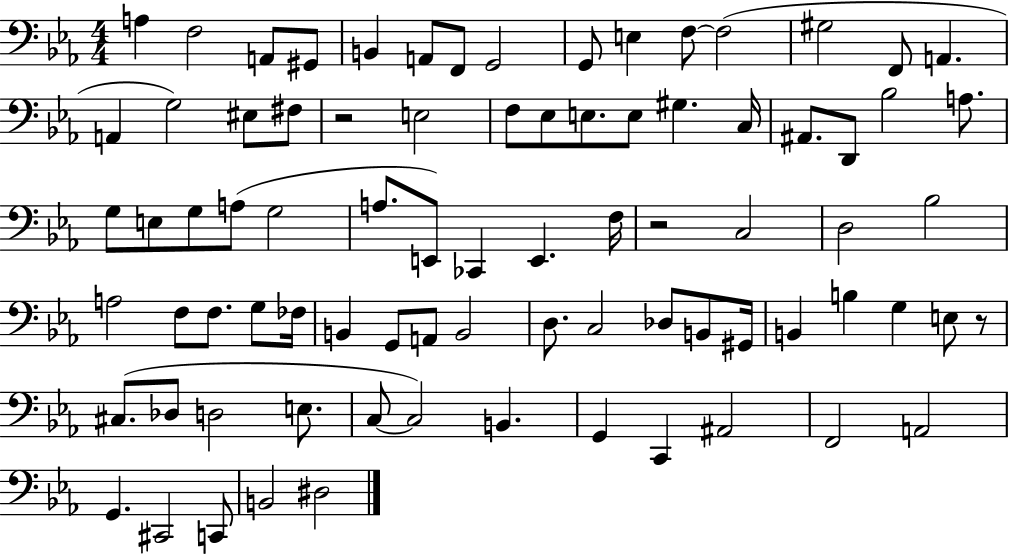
A3/q F3/h A2/e G#2/e B2/q A2/e F2/e G2/h G2/e E3/q F3/e F3/h G#3/h F2/e A2/q. A2/q G3/h E#3/e F#3/e R/h E3/h F3/e Eb3/e E3/e. E3/e G#3/q. C3/s A#2/e. D2/e Bb3/h A3/e. G3/e E3/e G3/e A3/e G3/h A3/e. E2/e Cb2/q E2/q. F3/s R/h C3/h D3/h Bb3/h A3/h F3/e F3/e. G3/e Fb3/s B2/q G2/e A2/e B2/h D3/e. C3/h Db3/e B2/e G#2/s B2/q B3/q G3/q E3/e R/e C#3/e. Db3/e D3/h E3/e. C3/e C3/h B2/q. G2/q C2/q A#2/h F2/h A2/h G2/q. C#2/h C2/e B2/h D#3/h